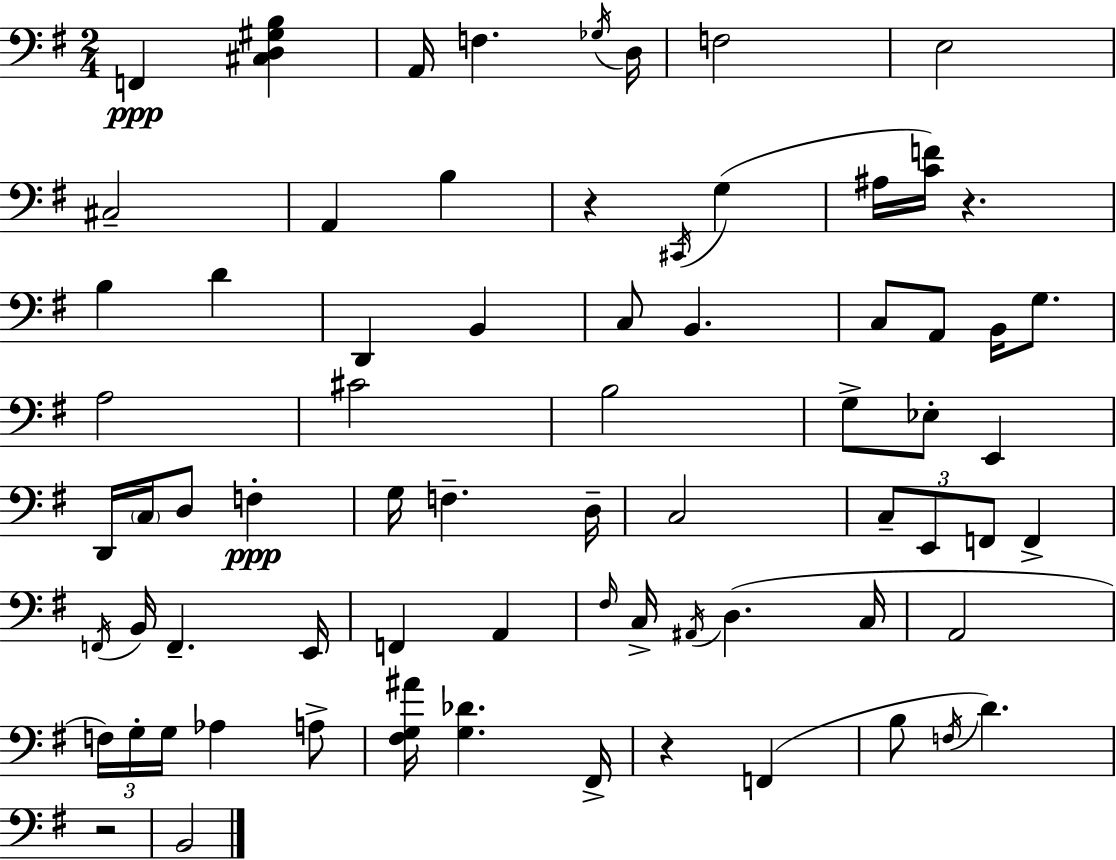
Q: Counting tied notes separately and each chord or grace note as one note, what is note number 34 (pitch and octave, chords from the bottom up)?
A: D3